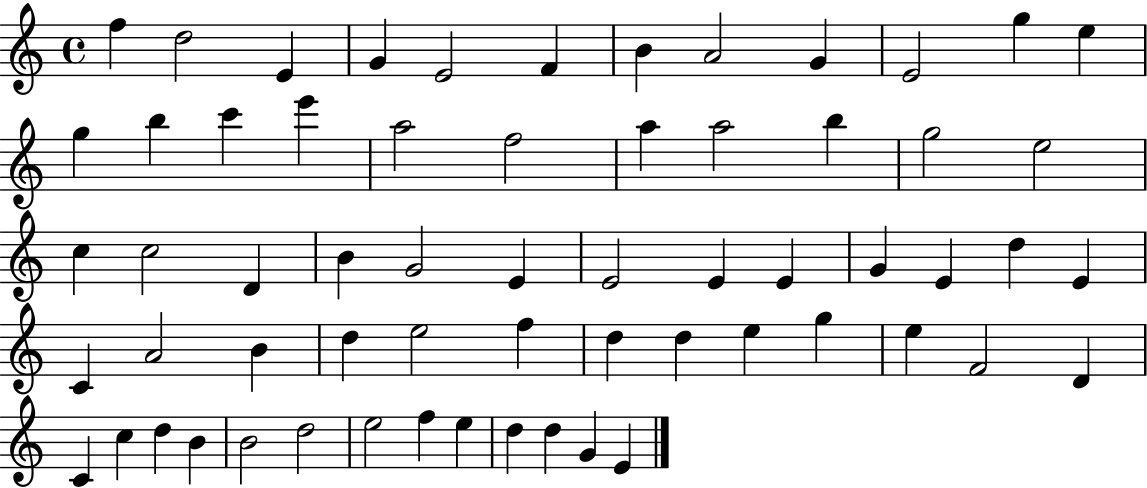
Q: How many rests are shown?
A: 0